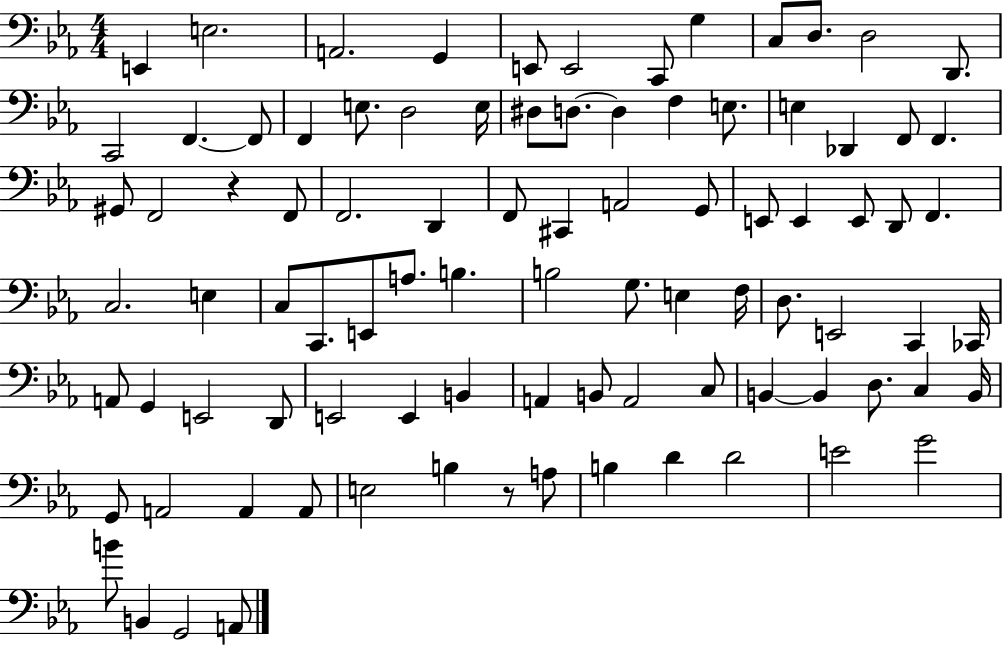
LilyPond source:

{
  \clef bass
  \numericTimeSignature
  \time 4/4
  \key ees \major
  e,4 e2. | a,2. g,4 | e,8 e,2 c,8 g4 | c8 d8. d2 d,8. | \break c,2 f,4.~ f,8 | f,4 e8. d2 e16 | dis8 d8.~ d4 f4 e8. | e4 des,4 f,8 f,4. | \break gis,8 f,2 r4 f,8 | f,2. d,4 | f,8 cis,4 a,2 g,8 | e,8 e,4 e,8 d,8 f,4. | \break c2. e4 | c8 c,8. e,8 a8. b4. | b2 g8. e4 f16 | d8. e,2 c,4 ces,16 | \break a,8 g,4 e,2 d,8 | e,2 e,4 b,4 | a,4 b,8 a,2 c8 | b,4~ b,4 d8. c4 b,16 | \break g,8 a,2 a,4 a,8 | e2 b4 r8 a8 | b4 d'4 d'2 | e'2 g'2 | \break b'8 b,4 g,2 a,8 | \bar "|."
}